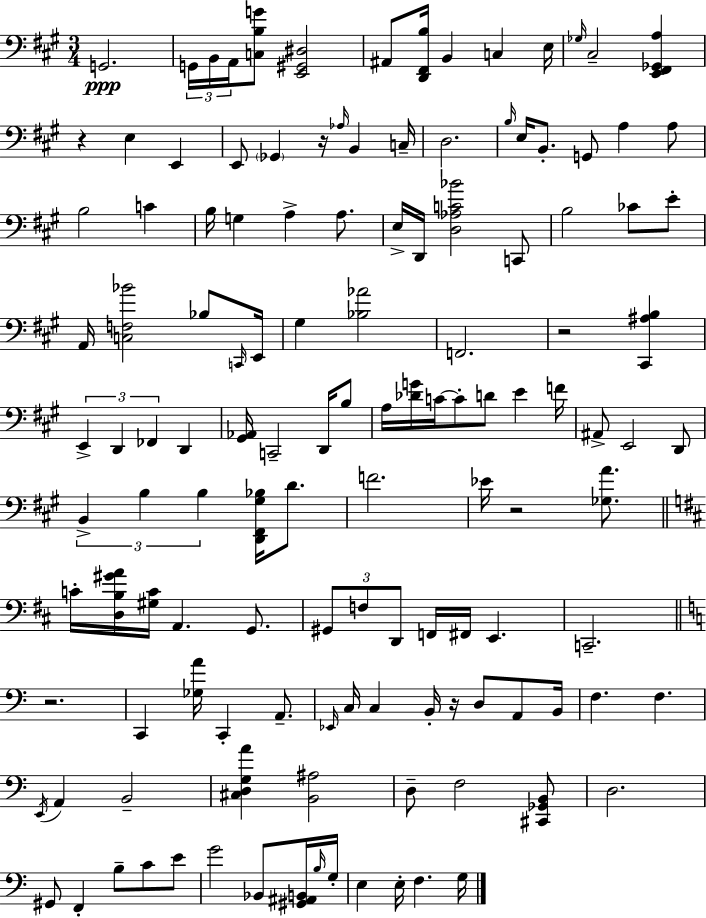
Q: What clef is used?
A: bass